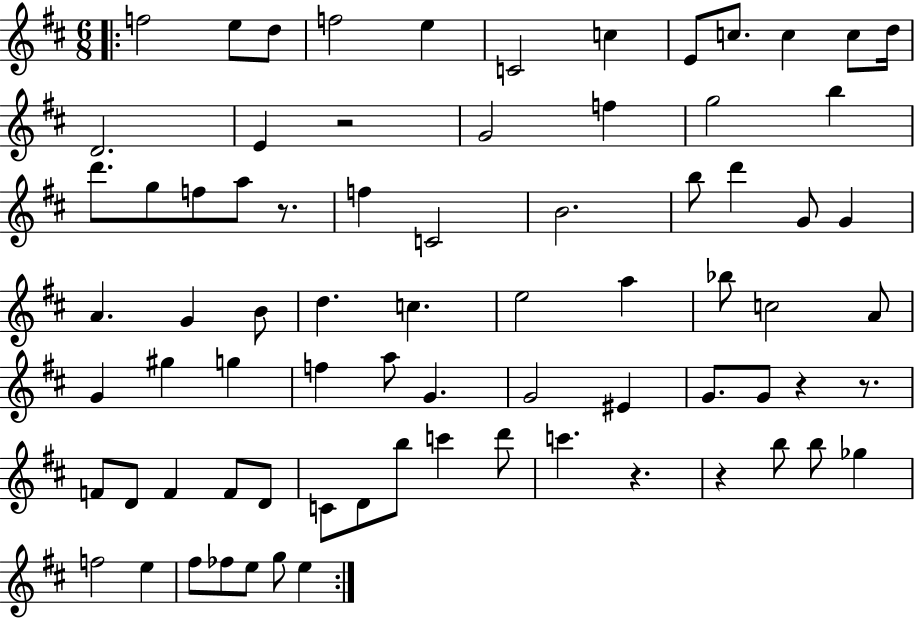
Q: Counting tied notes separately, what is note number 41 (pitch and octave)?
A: G#5